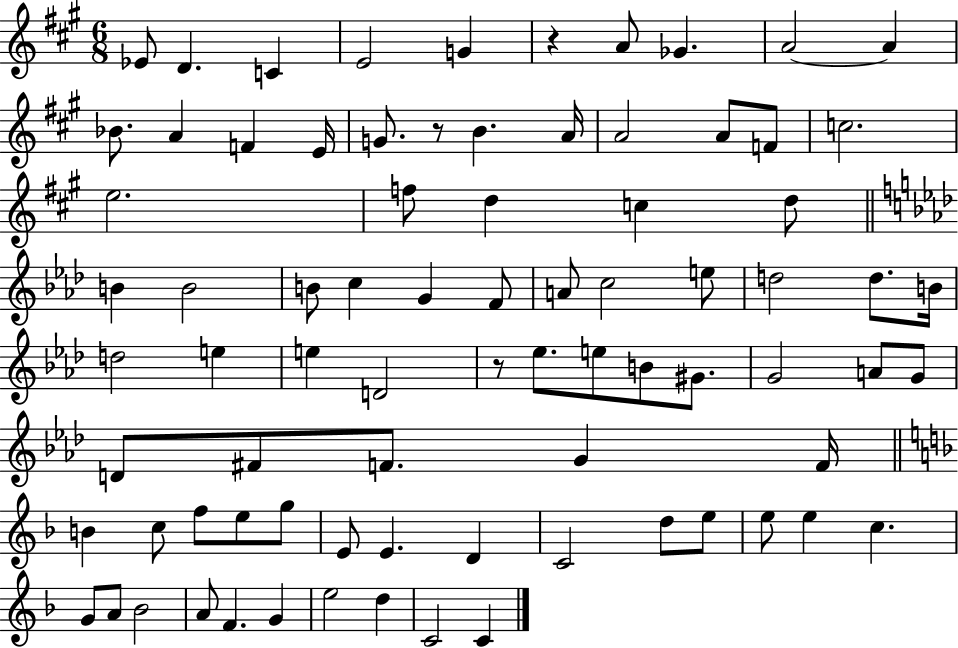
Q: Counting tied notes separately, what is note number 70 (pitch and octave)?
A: Bb4